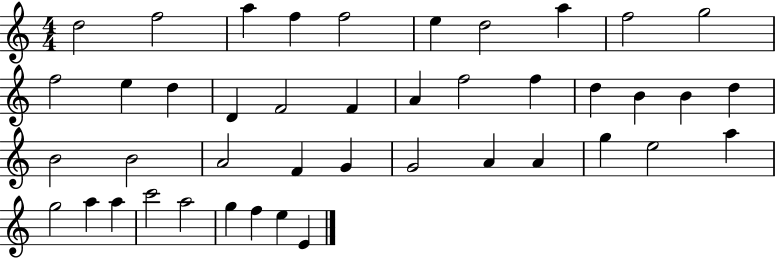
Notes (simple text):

D5/h F5/h A5/q F5/q F5/h E5/q D5/h A5/q F5/h G5/h F5/h E5/q D5/q D4/q F4/h F4/q A4/q F5/h F5/q D5/q B4/q B4/q D5/q B4/h B4/h A4/h F4/q G4/q G4/h A4/q A4/q G5/q E5/h A5/q G5/h A5/q A5/q C6/h A5/h G5/q F5/q E5/q E4/q